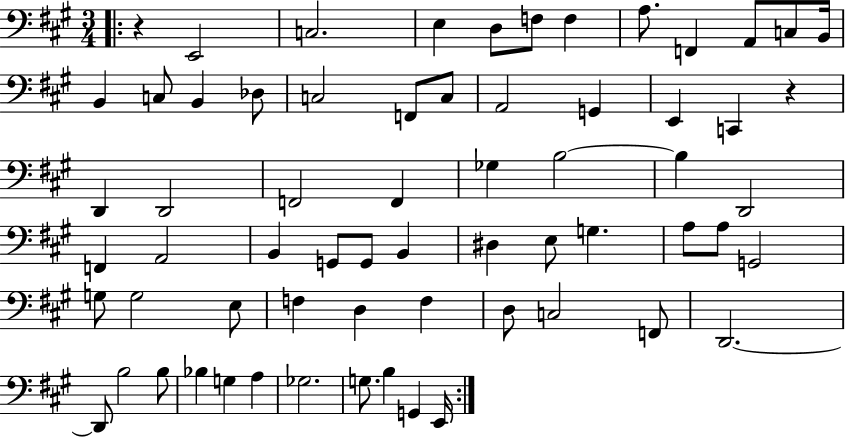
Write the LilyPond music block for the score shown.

{
  \clef bass
  \numericTimeSignature
  \time 3/4
  \key a \major
  \repeat volta 2 { \bar ".|:" r4 e,2 | c2. | e4 d8 f8 f4 | a8. f,4 a,8 c8 b,16 | \break b,4 c8 b,4 des8 | c2 f,8 c8 | a,2 g,4 | e,4 c,4 r4 | \break d,4 d,2 | f,2 f,4 | ges4 b2~ | b4 d,2 | \break f,4 a,2 | b,4 g,8 g,8 b,4 | dis4 e8 g4. | a8 a8 g,2 | \break g8 g2 e8 | f4 d4 f4 | d8 c2 f,8 | d,2.~ | \break d,8 b2 b8 | bes4 g4 a4 | ges2. | g8. b4 g,4 e,16 | \break }
}